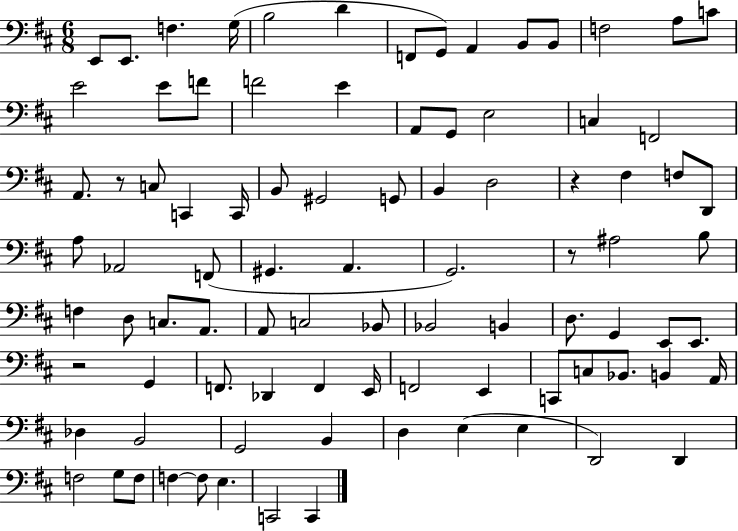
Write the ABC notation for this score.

X:1
T:
M:6/8
L:1/8
K:D clef=bass
E,, E,,3/2 =F,3 (G,/2 | B,4 D2 | =F,, G,,) A,,2 B,, B,, | =F,4 A, =C |
E4 E =F | =F4 E2 | A,, G,, E,4 | =C,2 =F,,4 |
A,,3/2 z =C, =C,,2 =C,,/2 | B,, ^G,,4 =G,, | B,,2 D,4 | z2 F,2 =F, D,, |
A, _A,,4 (=F,, | ^G,,3 A,,3 | G,,6) | z ^A,4 B, |
=F,2 D, =C,3/2 A,,3/2 | A,, =C,4 _B,, | _B,,4 =B,,2 | D,3/2 G,,2 E,, E,,3/2 |
z4 G,,2 | =F,,3/2 _D,,2 =F,,2 E,,/2 | =F,,4 E,,2 | =C,, =C, _B,,3/2 =B,,2 A,,/2 |
_D,2 B,,4 | G,,4 B,,2 | D,2 (E,2 E,2 | D,,4) D,,2 |
=F,4 G, =F, | =F,2- =F, E,3 | =C,,4 =C,,2 |]